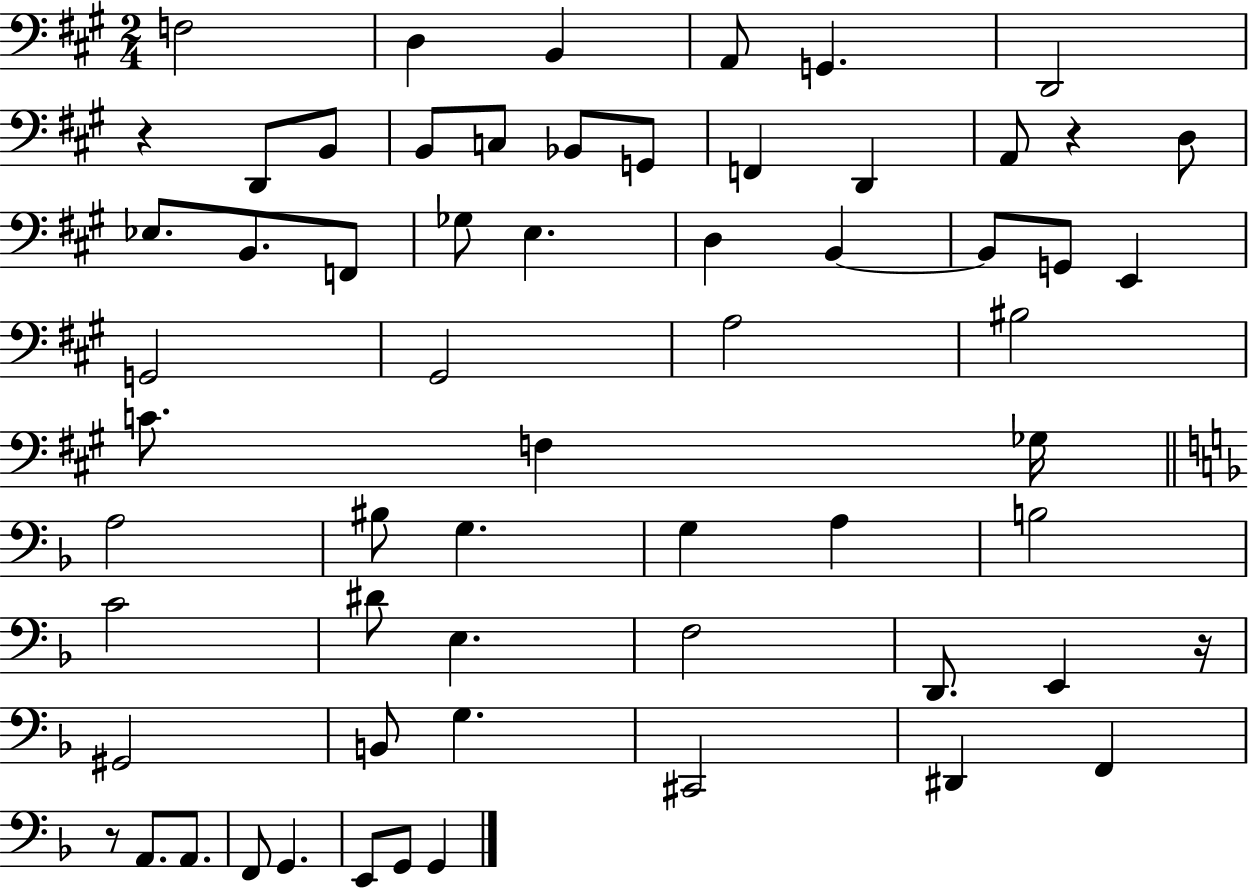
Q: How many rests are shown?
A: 4